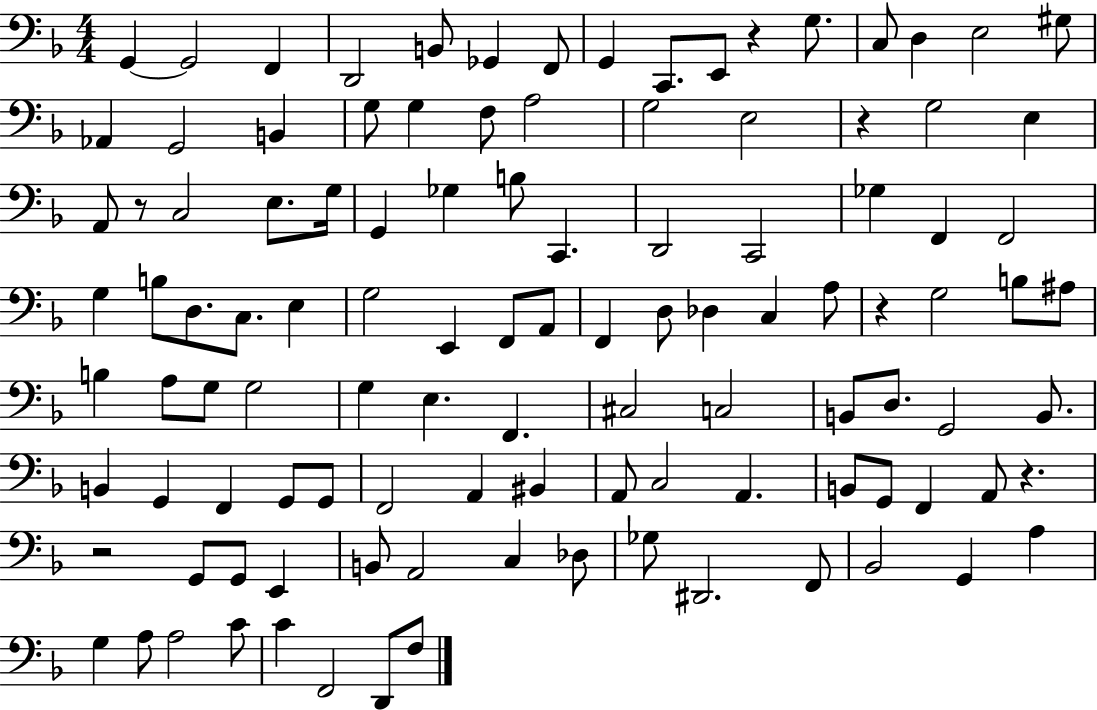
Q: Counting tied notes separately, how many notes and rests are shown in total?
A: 111